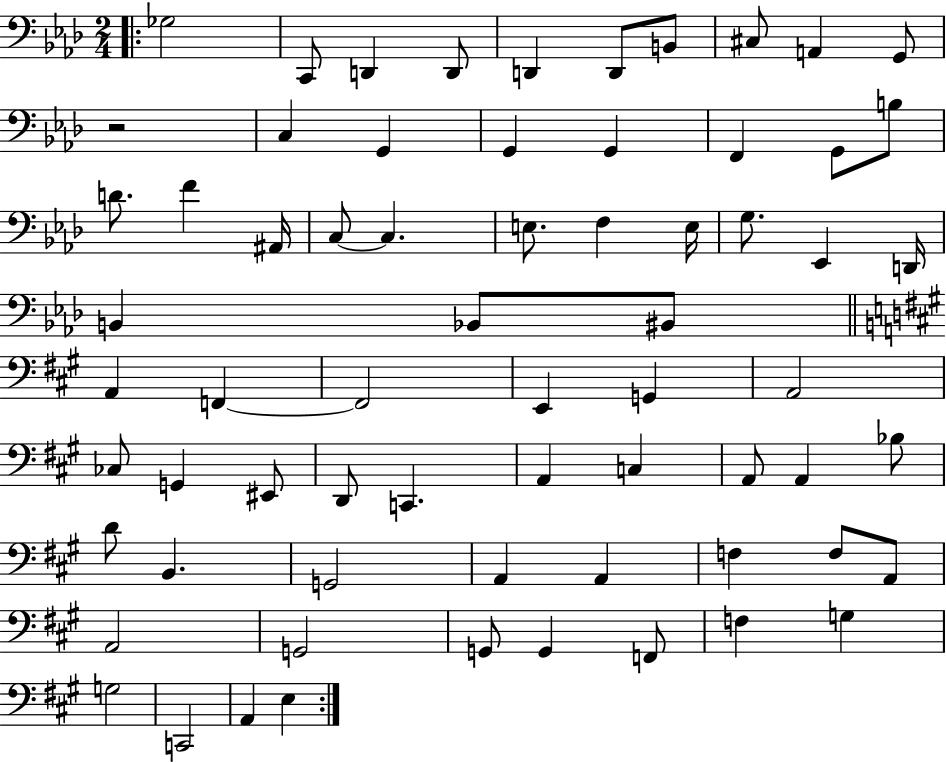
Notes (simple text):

Gb3/h C2/e D2/q D2/e D2/q D2/e B2/e C#3/e A2/q G2/e R/h C3/q G2/q G2/q G2/q F2/q G2/e B3/e D4/e. F4/q A#2/s C3/e C3/q. E3/e. F3/q E3/s G3/e. Eb2/q D2/s B2/q Bb2/e B#2/e A2/q F2/q F2/h E2/q G2/q A2/h Cb3/e G2/q E#2/e D2/e C2/q. A2/q C3/q A2/e A2/q Bb3/e D4/e B2/q. G2/h A2/q A2/q F3/q F3/e A2/e A2/h G2/h G2/e G2/q F2/e F3/q G3/q G3/h C2/h A2/q E3/q